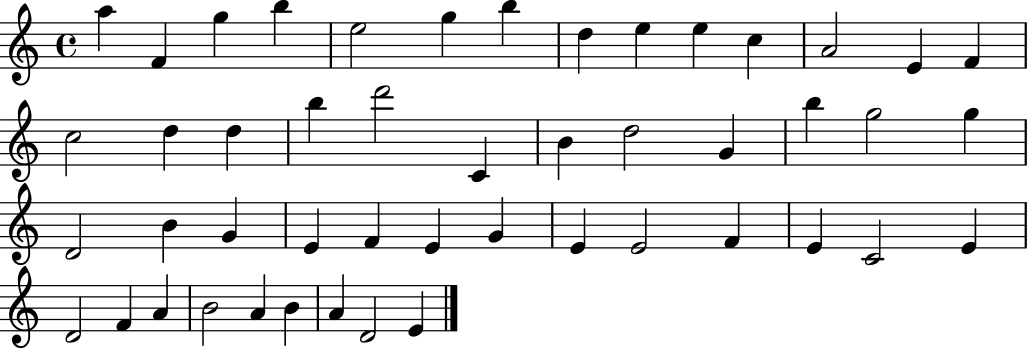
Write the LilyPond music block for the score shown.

{
  \clef treble
  \time 4/4
  \defaultTimeSignature
  \key c \major
  a''4 f'4 g''4 b''4 | e''2 g''4 b''4 | d''4 e''4 e''4 c''4 | a'2 e'4 f'4 | \break c''2 d''4 d''4 | b''4 d'''2 c'4 | b'4 d''2 g'4 | b''4 g''2 g''4 | \break d'2 b'4 g'4 | e'4 f'4 e'4 g'4 | e'4 e'2 f'4 | e'4 c'2 e'4 | \break d'2 f'4 a'4 | b'2 a'4 b'4 | a'4 d'2 e'4 | \bar "|."
}